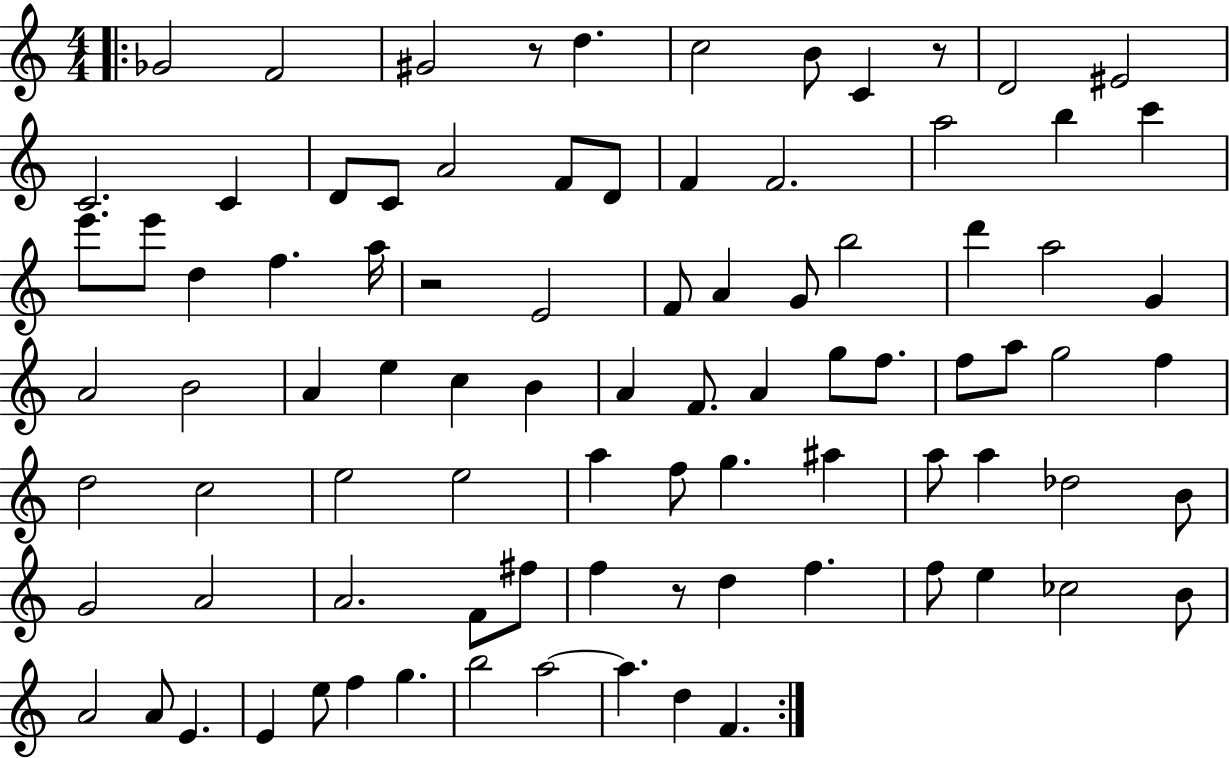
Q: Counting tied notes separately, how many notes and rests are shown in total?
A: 89